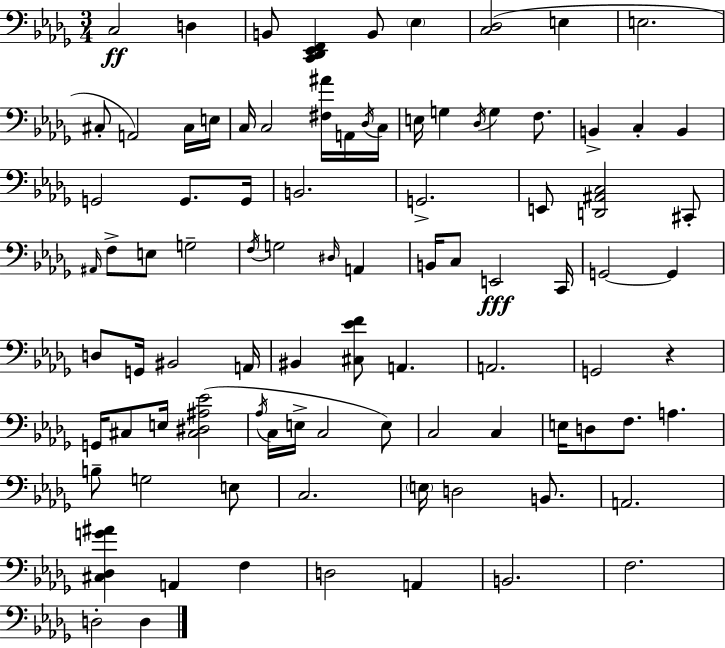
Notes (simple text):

C3/h D3/q B2/e [C2,Db2,Eb2,F2]/q B2/e Eb3/q [C3,Db3]/h E3/q E3/h. C#3/e A2/h C#3/s E3/s C3/s C3/h [F#3,A#4]/s A2/s {Db3/s} C3/s E3/s G3/q {Db3/s} G3/q F3/e. B2/q C3/q B2/q G2/h G2/e. G2/s B2/h. G2/h. E2/e [D2,A#2,C3]/h C#2/e {A#2/s} F3/e E3/e G3/h {F3/s} G3/h {D#3/s} A2/q B2/s C3/e E2/h C2/s G2/h G2/q D3/e G2/s B#2/h A2/s B#2/q [C#3,Eb4,F4]/e A2/q. A2/h. G2/h R/q G2/s C#3/e E3/s [C#3,D#3,A#3,Eb4]/h {Ab3/s} C3/s E3/s C3/h E3/e C3/h C3/q E3/s D3/e F3/e. A3/q. B3/e G3/h E3/e C3/h. E3/s D3/h B2/e. A2/h. [C#3,Db3,G4,A#4]/q A2/q F3/q D3/h A2/q B2/h. F3/h. D3/h D3/q